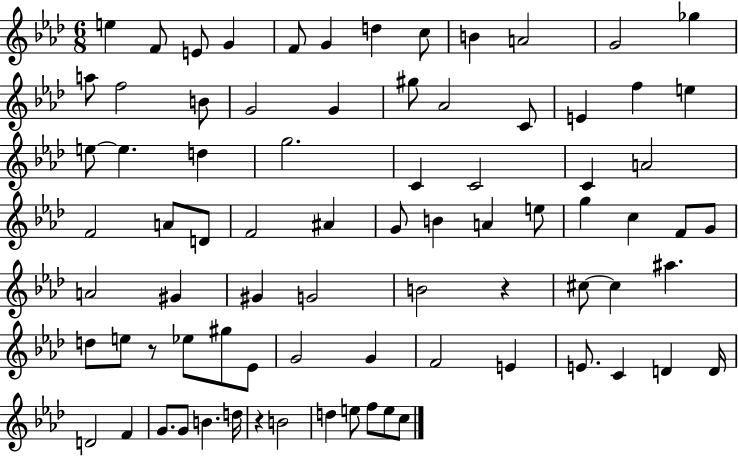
{
  \clef treble
  \numericTimeSignature
  \time 6/8
  \key aes \major
  e''4 f'8 e'8 g'4 | f'8 g'4 d''4 c''8 | b'4 a'2 | g'2 ges''4 | \break a''8 f''2 b'8 | g'2 g'4 | gis''8 aes'2 c'8 | e'4 f''4 e''4 | \break e''8~ e''4. d''4 | g''2. | c'4 c'2 | c'4 a'2 | \break f'2 a'8 d'8 | f'2 ais'4 | g'8 b'4 a'4 e''8 | g''4 c''4 f'8 g'8 | \break a'2 gis'4 | gis'4 g'2 | b'2 r4 | cis''8~ cis''4 ais''4. | \break d''8 e''8 r8 ees''8 gis''8 ees'8 | g'2 g'4 | f'2 e'4 | e'8. c'4 d'4 d'16 | \break d'2 f'4 | g'8. g'8 b'4. d''16 | r4 b'2 | d''4 e''8 f''8 e''8 c''8 | \break \bar "|."
}